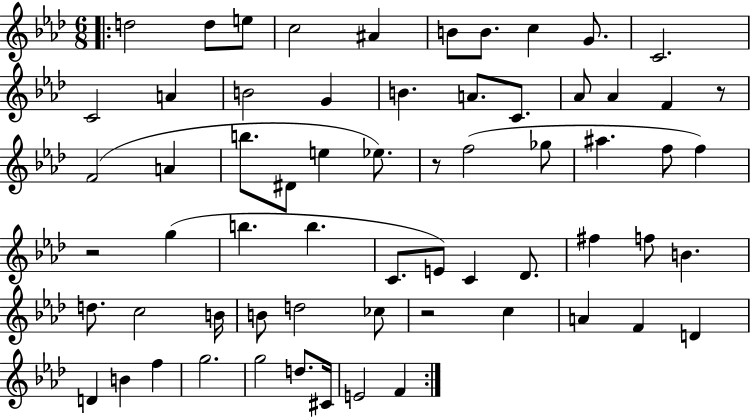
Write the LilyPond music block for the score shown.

{
  \clef treble
  \numericTimeSignature
  \time 6/8
  \key aes \major
  \repeat volta 2 { \bar ".|:" d''2 d''8 e''8 | c''2 ais'4 | b'8 b'8. c''4 g'8. | c'2. | \break c'2 a'4 | b'2 g'4 | b'4. a'8. c'8. | aes'8 aes'4 f'4 r8 | \break f'2( a'4 | b''8. dis'8 e''4 ees''8.) | r8 f''2( ges''8 | ais''4. f''8 f''4) | \break r2 g''4( | b''4. b''4. | c'8. e'8) c'4 des'8. | fis''4 f''8 b'4. | \break d''8. c''2 b'16 | b'8 d''2 ces''8 | r2 c''4 | a'4 f'4 d'4 | \break d'4 b'4 f''4 | g''2. | g''2 d''8. cis'16 | e'2 f'4 | \break }
}